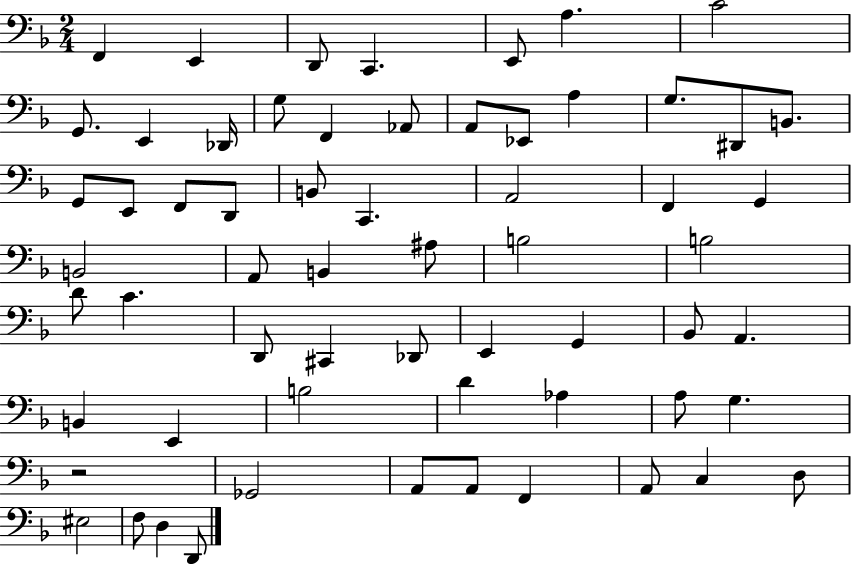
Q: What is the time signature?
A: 2/4